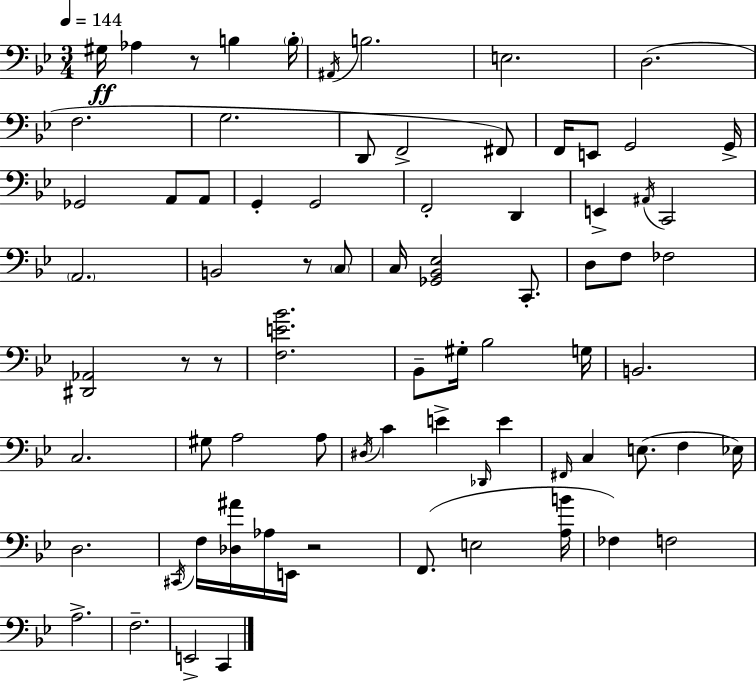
X:1
T:
M:3/4
L:1/8
Q:1/4=144
K:Gm clef=bass
!ff!^G,/2 _A,2 z =B,2 .=B,/2 | {/^A,,/2} =B,6 | =E,6 | (D,6 |
F,6 | G,6 | D,, !accent!F,,4 ^F,,) | F,,/2 =E,, G,,4 !accent!G,,/2 |
_G,,4 A,, A,, | .G,,2 G,,4 | .F,,4 D,,2 | !accent!=E,,2 {/^A,,/2} C,,4 |
A,,6 | =B,,4 z C, | C,/2 [_G,,B,,E,]4 .C,,3/2 | D, F, _F,4 |
[^D,,_A,,]4 z z | [F,=EB]6 | !tenuto!B,, .^G,/2 B,4 =G,/2 | =B,,6 |
C,6 | ^G, A,4 A, | {/^D,/2} C2 !accent!=E2 {_D,,/2} =E2 | {^F,,/2} C,2 (=E,3/2 =F,2 _E,/2) |
D,6 | {/^C,,/2} F,/2 [_D,^A]/2 _A,/2 =E,,/2 z4 | (F,,3/2 =E,4 [A,=B]/2 | _F,2) =F,4 |
!accent!A,6 | !tenuto!F,6 | !accent!=E,,4 C,,2 |]